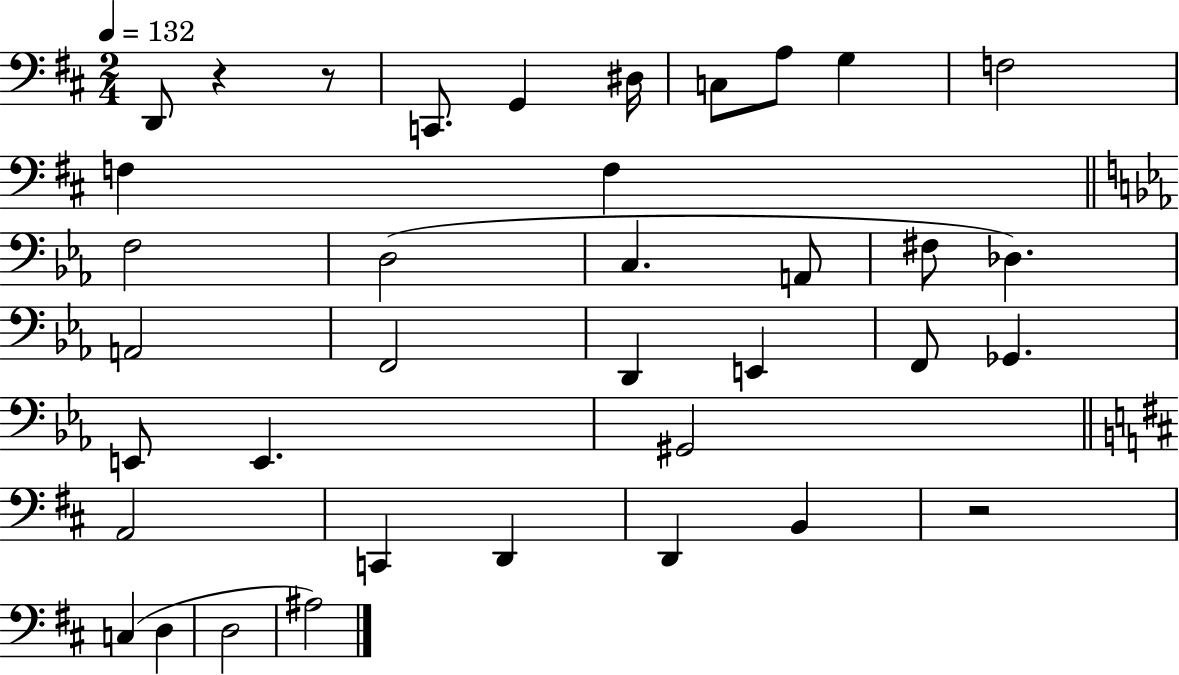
{
  \clef bass
  \numericTimeSignature
  \time 2/4
  \key d \major
  \tempo 4 = 132
  d,8 r4 r8 | c,8. g,4 dis16 | c8 a8 g4 | f2 | \break f4 f4 | \bar "||" \break \key ees \major f2 | d2( | c4. a,8 | fis8 des4.) | \break a,2 | f,2 | d,4 e,4 | f,8 ges,4. | \break e,8 e,4. | gis,2 | \bar "||" \break \key d \major a,2 | c,4 d,4 | d,4 b,4 | r2 | \break c4( d4 | d2 | ais2) | \bar "|."
}